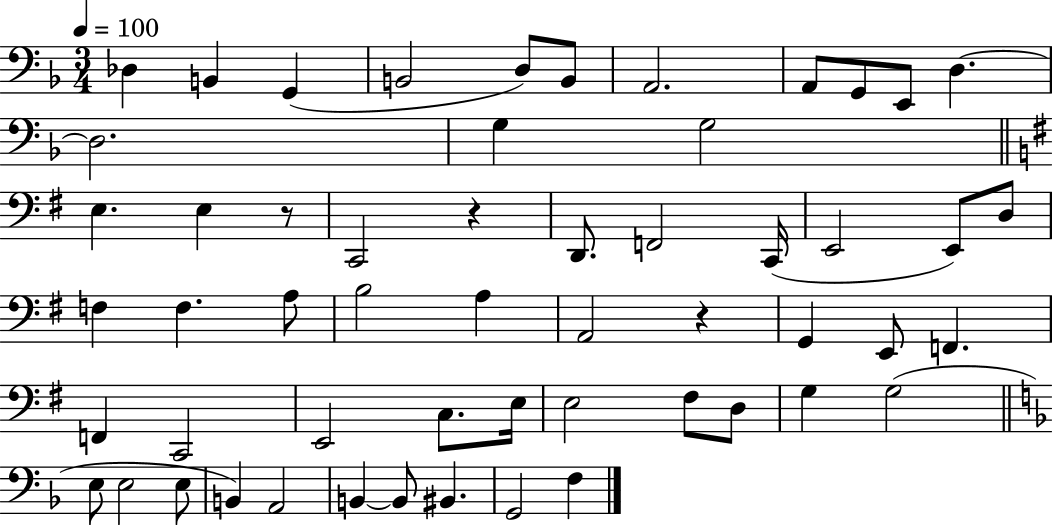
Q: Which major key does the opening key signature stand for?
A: F major